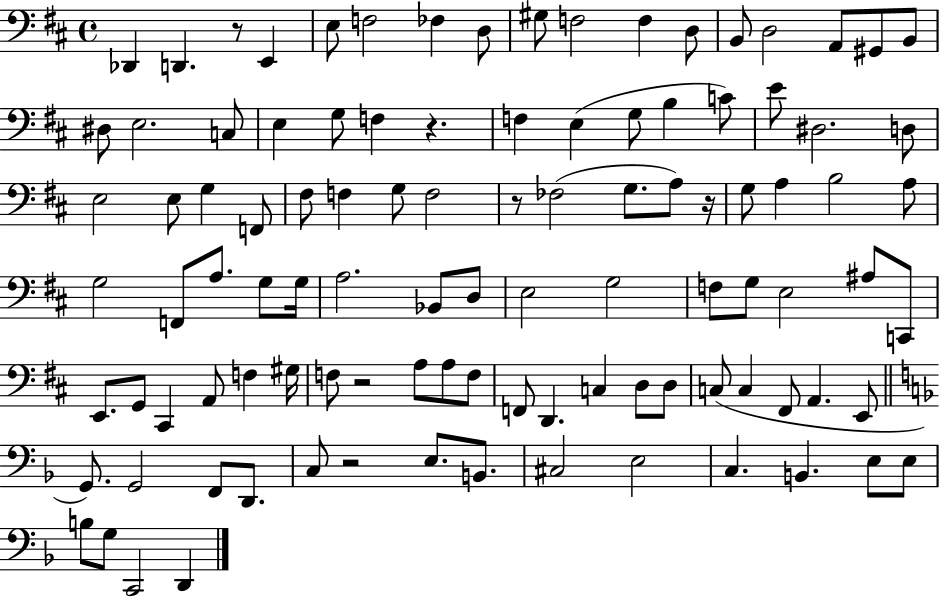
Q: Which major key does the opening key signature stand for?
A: D major